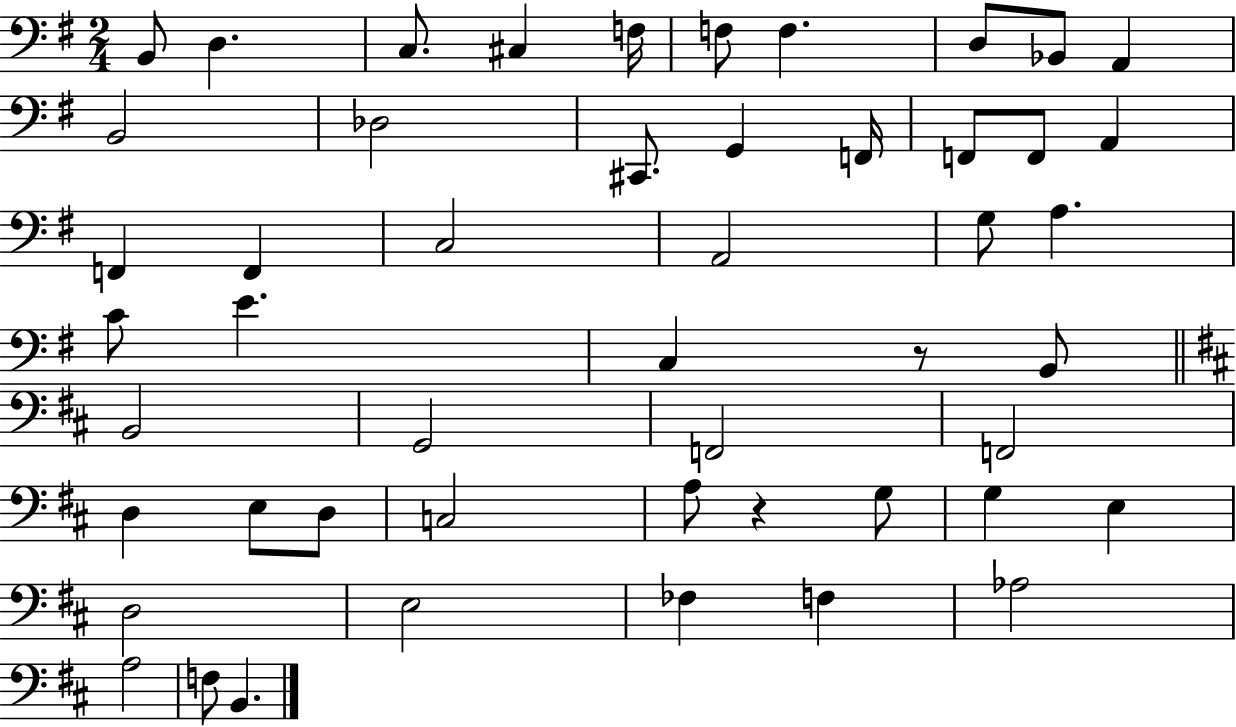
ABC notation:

X:1
T:
M:2/4
L:1/8
K:G clef=bass
B,, D,3 | C,3/2 ^C,2 =F,/2 | =F, =F,3 | D, _B,, A,,2 |
B,,4 | _D,4 | ^C,,3/2 G,,2 =F,,/2 | =F,, =F,, A,,2 |
=F,,2 =F,,2 | C,4 | A,,4 | G, A,3 |
C E3 | C,2 z B,, ||
K:D clef=bass
B,,4 | G,,4 | =F,,4 | =F,,4 |
D,2 E, D, | =C,4 | A, z2 G, | G,2 E,2 |
D,4 | E,4 | _F,2 =F,2 | _A,4 |
A,4 | =F, B,,3 |]